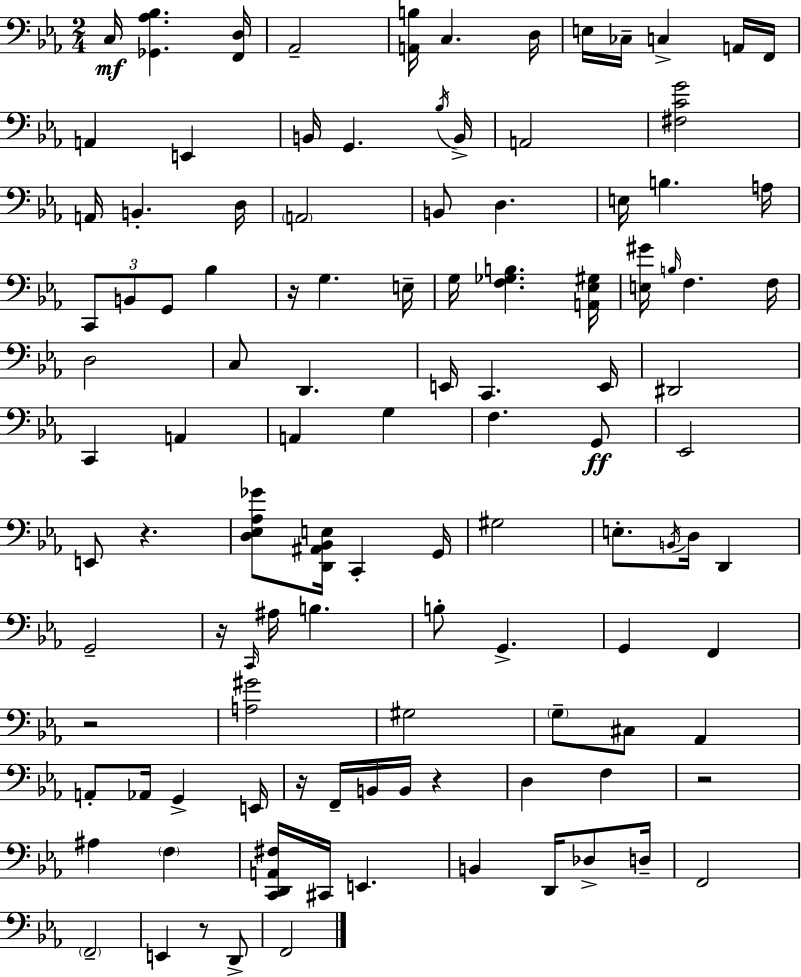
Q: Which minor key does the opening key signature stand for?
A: C minor